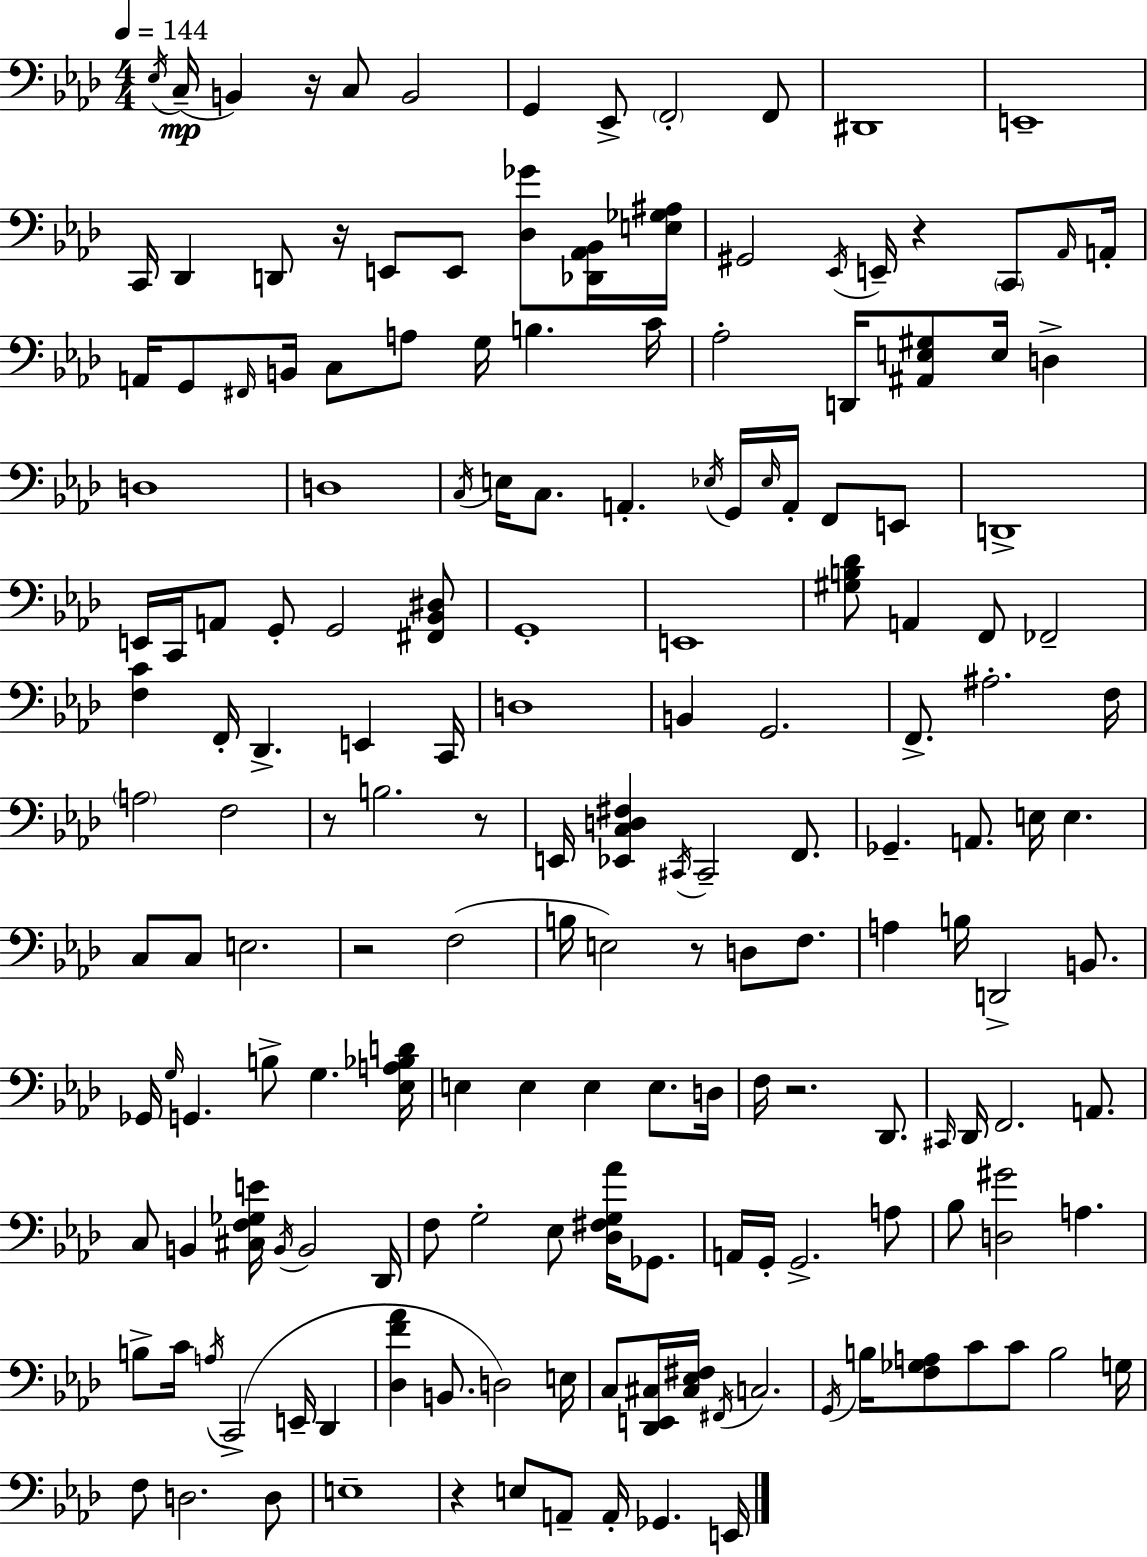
X:1
T:
M:4/4
L:1/8
Q:1/4=144
K:Ab clef=bass
{/E,/2} (!mp!!tenuto!C,/2 =B,,2) z/2 C, =B,,4 | G,,2 !accent!E,, .F,,4 F,, | ^D,,8 | !tenuto!=E,,8 |
C,,/2 D,,2 =D,, z/2 =E,, =E,, [_D,_G] [_D,,A,,B,,]/2 [=E,_G,^A,]/2 | ^G,,4 {/E,,/2} !tenuto!=E,,/2 z2 C,, {A,,/2} .=A,,/2 | =A,,/2 G,, {^F,,/2} =B,,/2 C, =A, G,/2 =B,3 C/2 | .A,4 =D,,/2 [^A,,=E,^G,] =E,/2 !accent!=D,2 |
=D,8 | =D,8 | {/C,/2} =E,/2 C,3/2 .=A,,3 {/_E,/2} G,,/2 {_E,/2} .=A,,/2 F,, =E,, | !accent!=D,,8 |
=E,,/2 C,,/2 =A,, .G,, G,,4 [^F,,B,,^D,] | .G,,8 | =E,,8 | [^G,=B,D] =A,,2 F,, !tenuto!_F,,4 |
[F,C]2 .F,,/2 !accent!D,,3 =E,,2 C,,/2 | =D,8 | =B,,2 G,,6 | !accent!F,,3/2 .^A,6 F,/2 |
=A,4 F,4 | z =B,6 z | =E,,/2 [_E,,C,=D,^F,]2 {/^C,,/2} !tenuto!^C,,4 =F,,3/2 | !tenuto!_G,,3 =A,,3/2 =E,/2 =E,3 |
C, C, =E,6 | z4 (F,4 | =B,/2 =E,4) z =D, F,3/2 | =A,2 =B,/2 !accent!=D,,4 =B,,3/2 |
_G,,/2 {=G,/2} =G,,3 !accent!=B, =G,3 [E,=A,_B,=D]/2 | =E,2 =E,2 =E,2 =E,3/2 =D,/2 | F,/2 z6 D,,3/2 | {^C,,/2} D,,/2 F,,6 =A,,3/2 |
C, =B,,2 [^C,F,_G,=E]/2 {/=B,,/2} =B,,4 D,,/2 | F, .G,4 E, [D,^F,G,A]/2 _G,,3/2 | =A,,/2 .G,,/2 !accent!G,,6 =A, | B, [=D,^G]4 =A,3 |
!accent!=B, C/2 {/=A,/2} (!accent!C,,4 !tenuto!=E,,/2 D,,2 | [D,FA]2 =B,,3/2 =D,4) =E,/2 | C, [D,,=E,,^C,]/2 [^C,_E,^F,]/2 {/^F,,/2} =C,6 | {/G,,/2} =B,/2 [F,_G,=A,] C C =B,4 =G,/2 |
F, =D,6 =D, | !tenuto!=E,8 | z2 =E, !tenuto!=A,, .=A,,/2 _G,,3 =E,,/2 |]